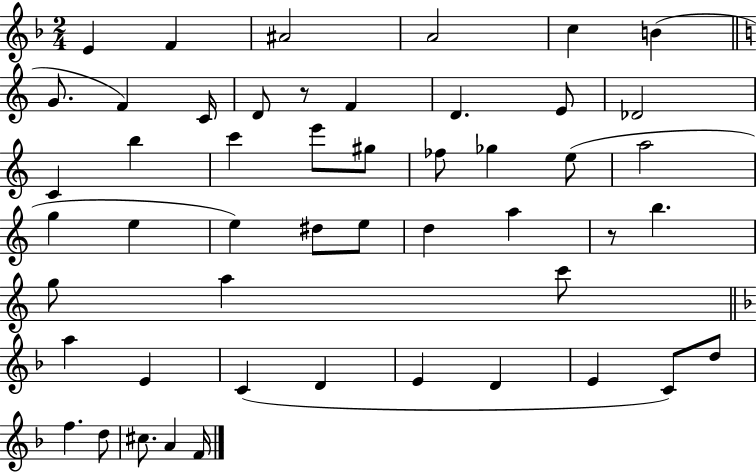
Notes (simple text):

E4/q F4/q A#4/h A4/h C5/q B4/q G4/e. F4/q C4/s D4/e R/e F4/q D4/q. E4/e Db4/h C4/q B5/q C6/q E6/e G#5/e Fb5/e Gb5/q E5/e A5/h G5/q E5/q E5/q D#5/e E5/e D5/q A5/q R/e B5/q. G5/e A5/q C6/e A5/q E4/q C4/q D4/q E4/q D4/q E4/q C4/e D5/e F5/q. D5/e C#5/e. A4/q F4/s